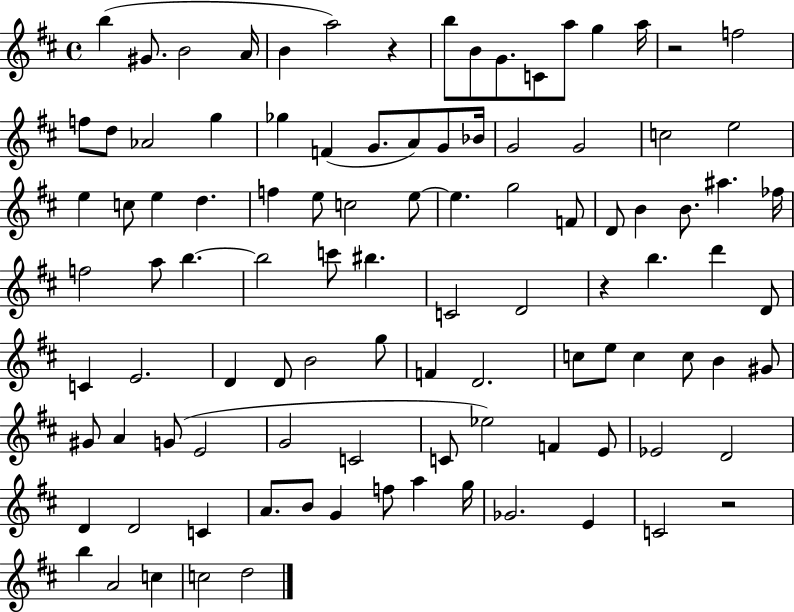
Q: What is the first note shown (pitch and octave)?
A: B5